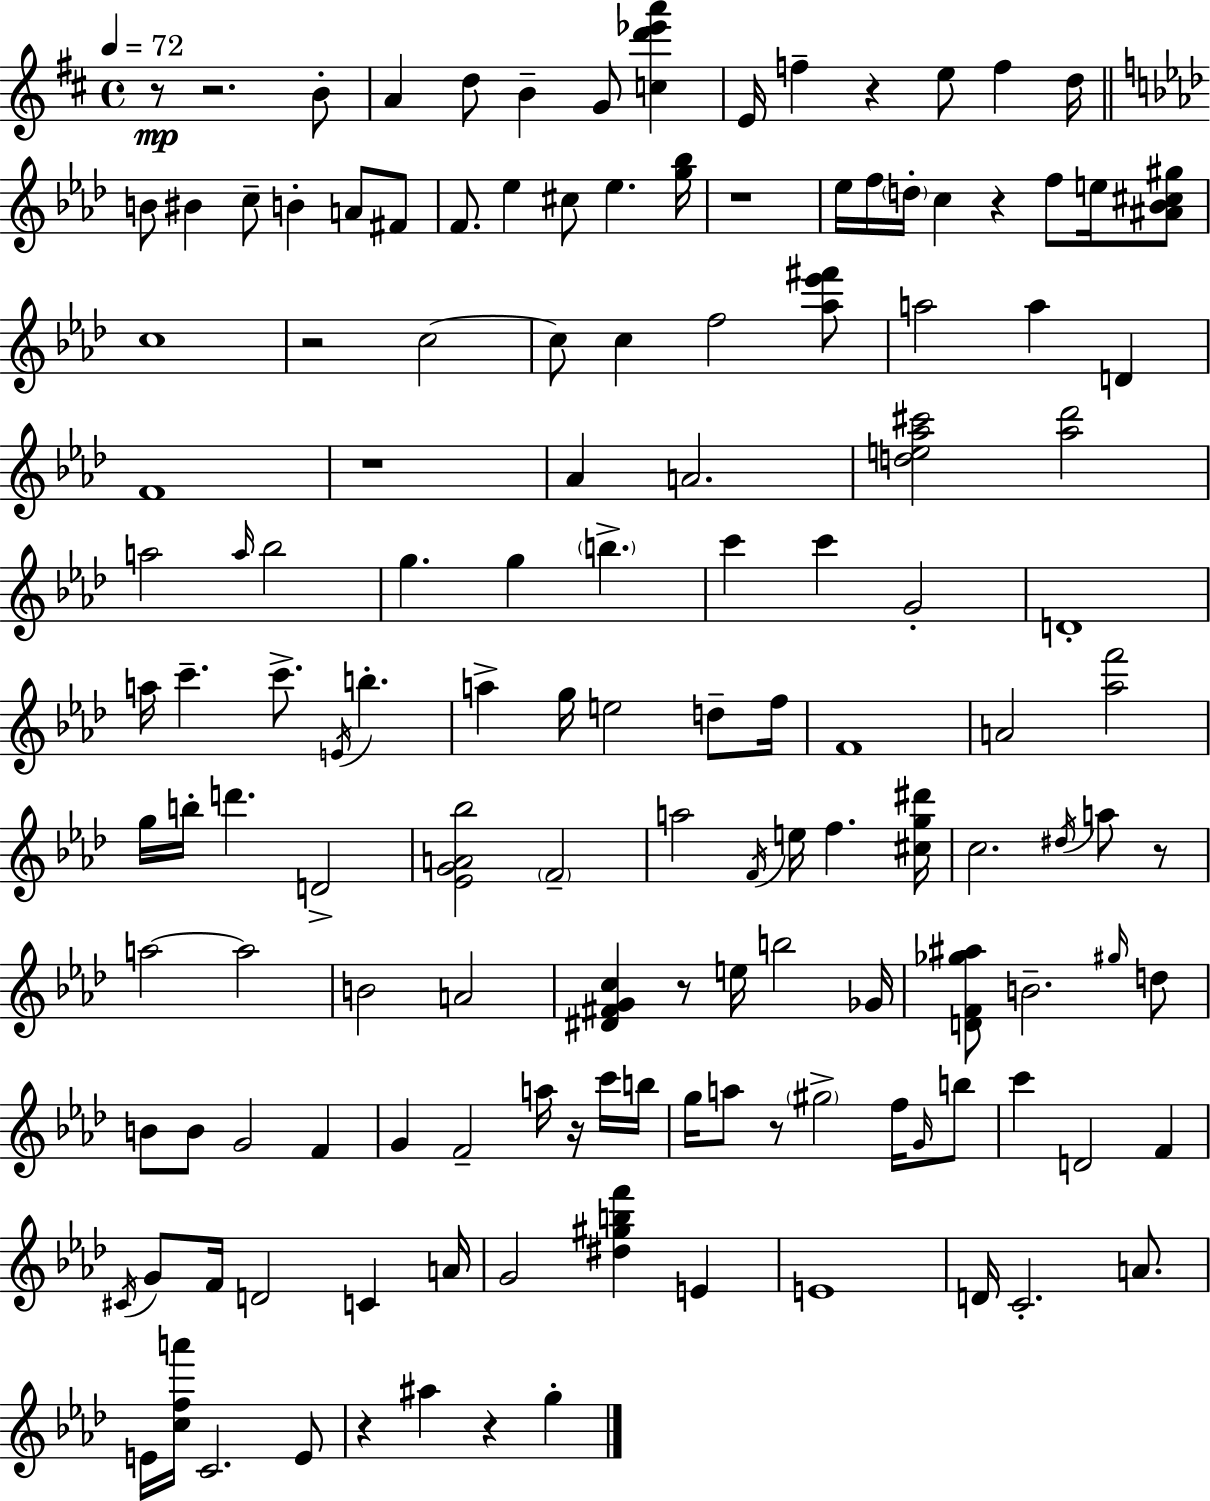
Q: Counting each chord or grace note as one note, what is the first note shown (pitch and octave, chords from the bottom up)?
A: B4